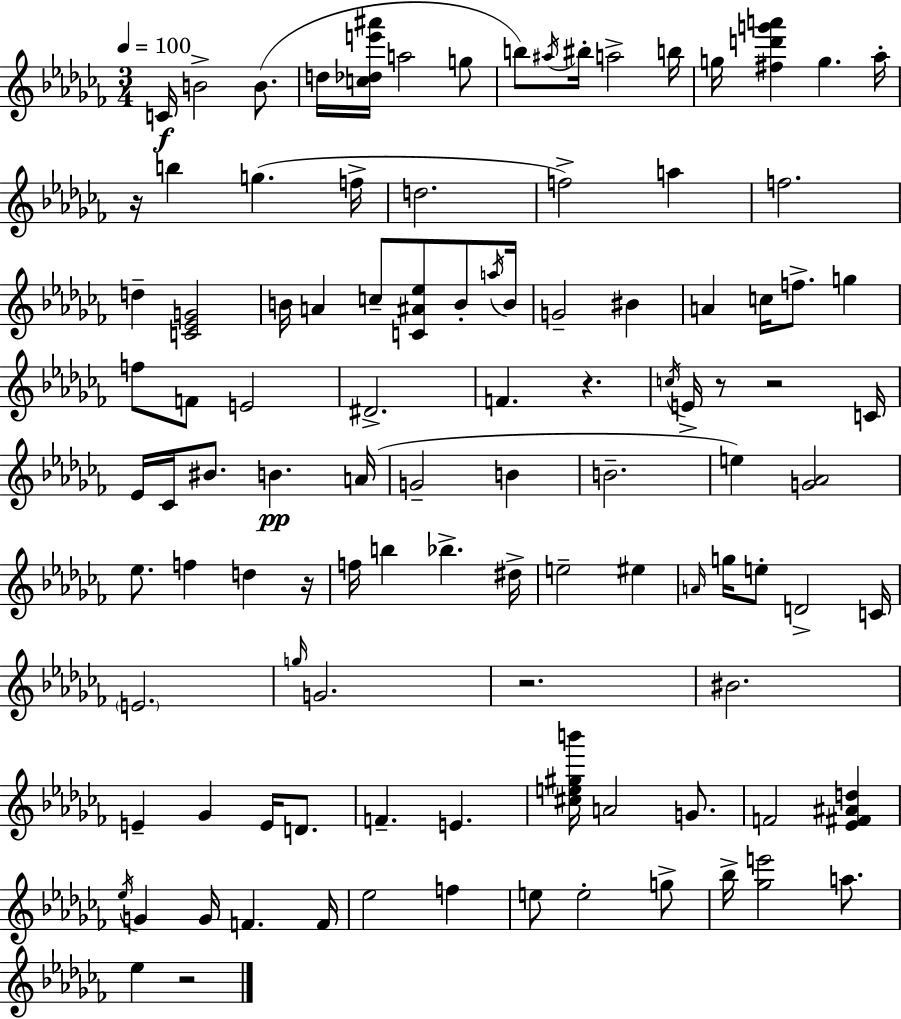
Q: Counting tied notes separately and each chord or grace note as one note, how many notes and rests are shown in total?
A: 106